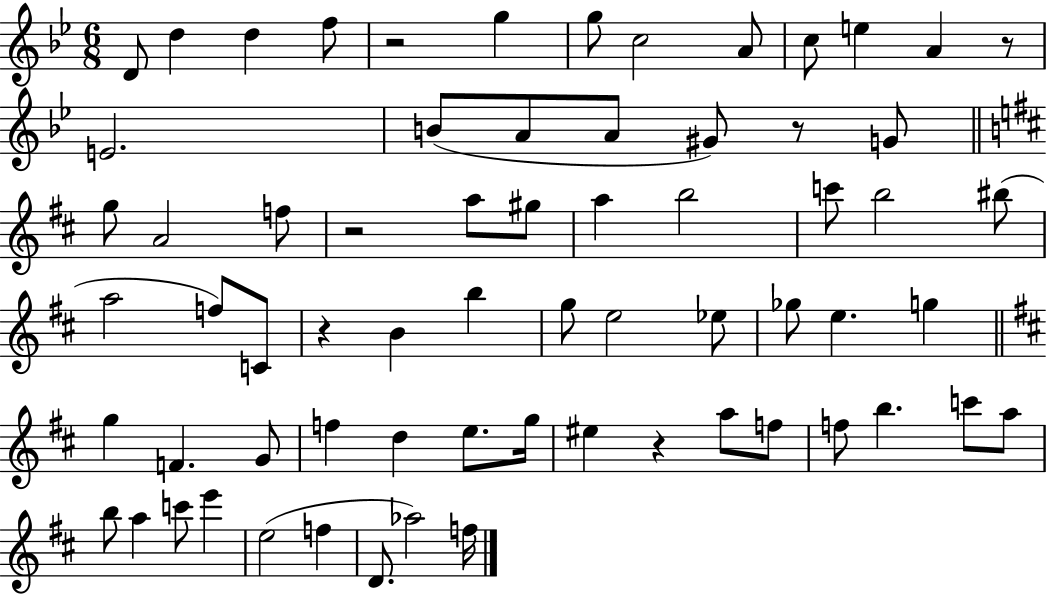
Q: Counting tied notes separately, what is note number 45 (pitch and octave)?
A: G5